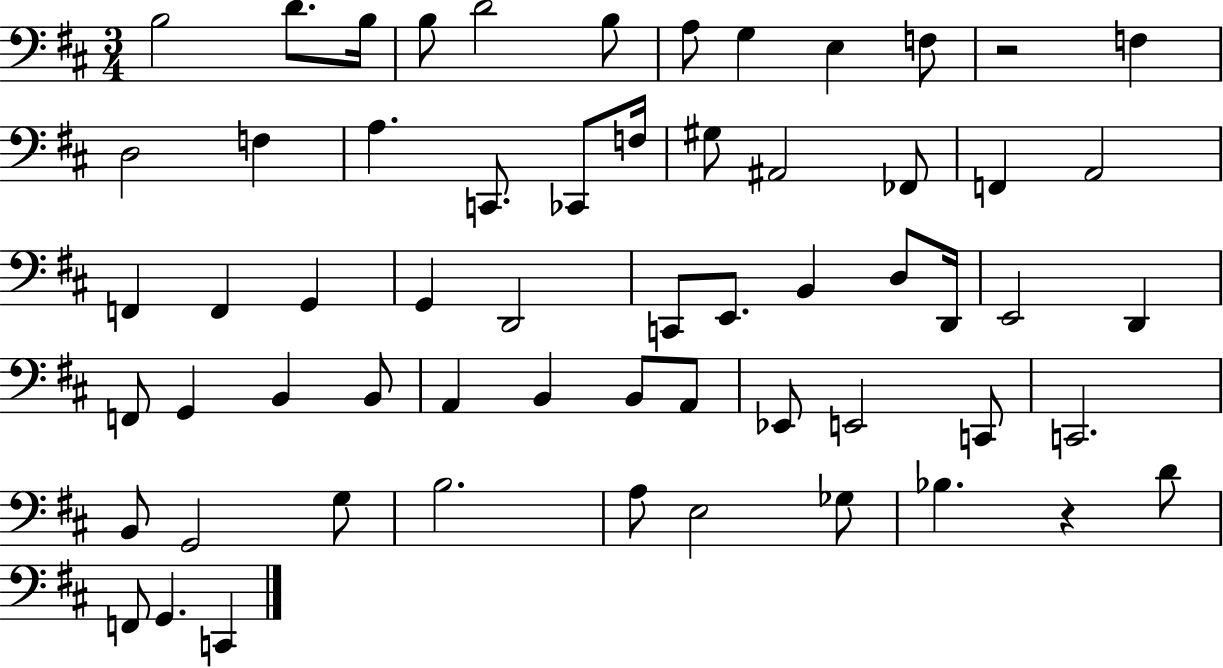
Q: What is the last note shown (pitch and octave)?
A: C2